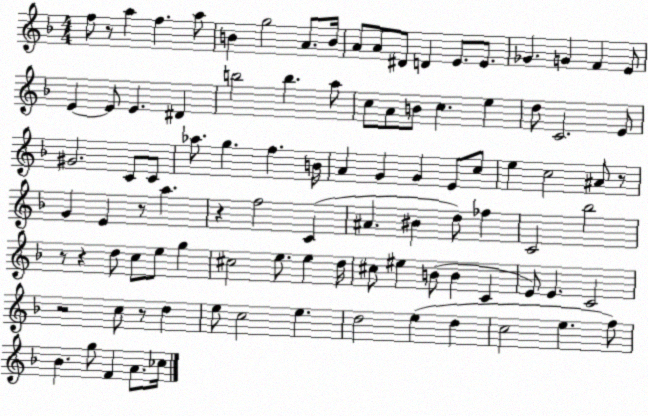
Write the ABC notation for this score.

X:1
T:
M:4/4
L:1/8
K:F
f z a2 f3 a | =B2 g4 A3/2 =B/2 | A A ^D =D2 E3/2 E3/2 | _G3 =G2 F2 E |
E2- E E3 ^D2 | =b4 =b3 a | c A =B c3 e2 | d C6 E |
^G6 C C | _a3/2 g3 f3 =B/2 | A2 G2 G2 E c | e2 c4 ^A z |
G2 E2 z a3 | z2 f4 (C2 | ^A3 ^B2 d) _f2 | C4 b4 |
z z2 d c e g2 | ^c4 e3/2 e2 d/2 | ^c ^e2 (=B =B2 =C2 | E) E3 C4 |
z4 c z d2 | e c4 e3 | d4 (e2 d2 | c4 e3 f) |
B3 g F2 A3/2 _c/2 |]